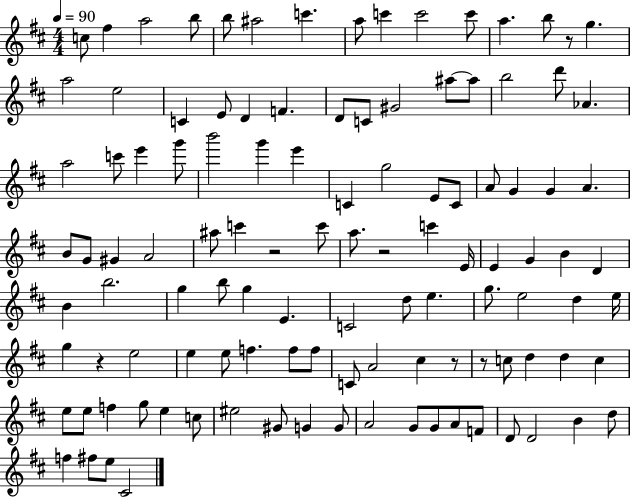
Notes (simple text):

C5/e F#5/q A5/h B5/e B5/e A#5/h C6/q. A5/e C6/q C6/h C6/e A5/q. B5/e R/e G5/q. A5/h E5/h C4/q E4/e D4/q F4/q. D4/e C4/e G#4/h A#5/e A#5/e B5/h D6/e Ab4/q. A5/h C6/e E6/q G6/e B6/h G6/q E6/q C4/q G5/h E4/e C4/e A4/e G4/q G4/q A4/q. B4/e G4/e G#4/q A4/h A#5/e C6/q R/h C6/e A5/e. R/h C6/q E4/s E4/q G4/q B4/q D4/q B4/q B5/h. G5/q B5/e G5/q E4/q. C4/h D5/e E5/q. G5/e. E5/h D5/q E5/s G5/q R/q E5/h E5/q E5/e F5/q. F5/e F5/e C4/e A4/h C#5/q R/e R/e C5/e D5/q D5/q C5/q E5/e E5/e F5/q G5/e E5/q C5/e E#5/h G#4/e G4/q G4/e A4/h G4/e G4/e A4/e F4/e D4/e D4/h B4/q D5/e F5/q F#5/e E5/e C#4/h